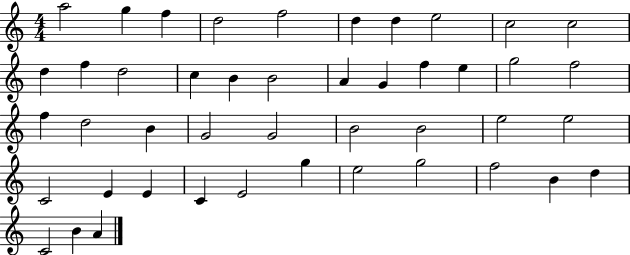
{
  \clef treble
  \numericTimeSignature
  \time 4/4
  \key c \major
  a''2 g''4 f''4 | d''2 f''2 | d''4 d''4 e''2 | c''2 c''2 | \break d''4 f''4 d''2 | c''4 b'4 b'2 | a'4 g'4 f''4 e''4 | g''2 f''2 | \break f''4 d''2 b'4 | g'2 g'2 | b'2 b'2 | e''2 e''2 | \break c'2 e'4 e'4 | c'4 e'2 g''4 | e''2 g''2 | f''2 b'4 d''4 | \break c'2 b'4 a'4 | \bar "|."
}